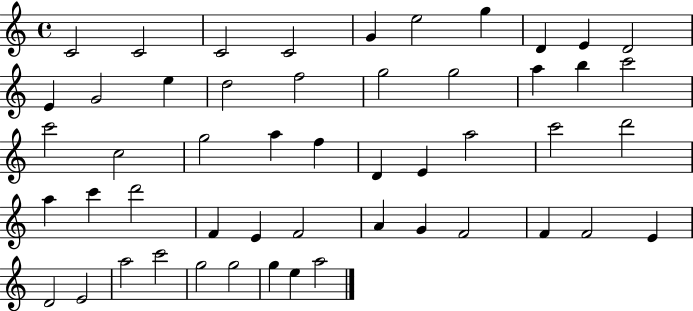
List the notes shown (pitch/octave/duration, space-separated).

C4/h C4/h C4/h C4/h G4/q E5/h G5/q D4/q E4/q D4/h E4/q G4/h E5/q D5/h F5/h G5/h G5/h A5/q B5/q C6/h C6/h C5/h G5/h A5/q F5/q D4/q E4/q A5/h C6/h D6/h A5/q C6/q D6/h F4/q E4/q F4/h A4/q G4/q F4/h F4/q F4/h E4/q D4/h E4/h A5/h C6/h G5/h G5/h G5/q E5/q A5/h